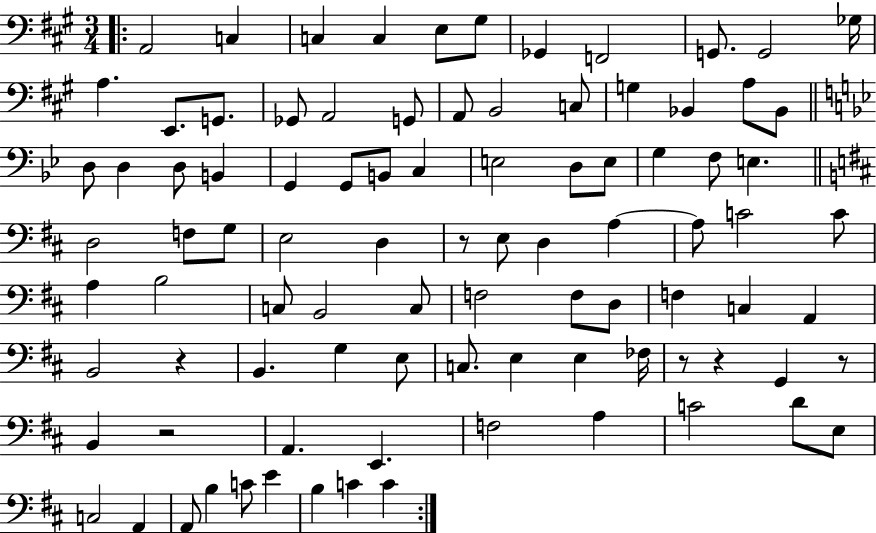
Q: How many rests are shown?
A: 6